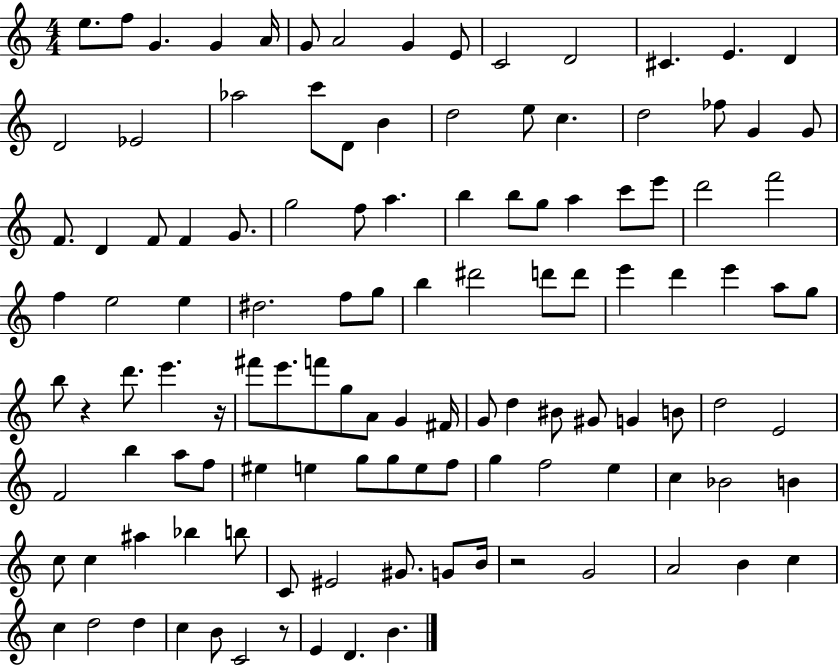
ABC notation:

X:1
T:
M:4/4
L:1/8
K:C
e3/2 f G3 G2 A/2 | G A4 G2 E | C4 D4 | ^C3 E3 D2 |
D4 _E4 | _a4 c' D B2 | d4 e c3 | d4 _f G2 G |
F3/2 D2 F F2 G3/2 | g4 f a3 | b2 b g a2 c' e' | d'4 f'4 |
f2 e4 e2 | ^d6 f g | b2 ^d'4 =d' =d' | e'2 d'2 e'2 a g |
b z2 d'3/2 e'3 z/2 | ^f' e'3/2 =f' g A G2 ^F/2 | G d2 ^B ^G =G2 =B | d4 E4 |
F4 b2 a f | ^e2 =e2 g g =e f | g2 f4 e2 | c2 _B4 =B2 |
c c2 ^a2 _b2 =b | C ^E4 ^G3/2 =G B/2 | z4 G4 | A4 B2 c2 |
c2 d4 d2 | c2 B C4 z | E2 D3 B3 |]